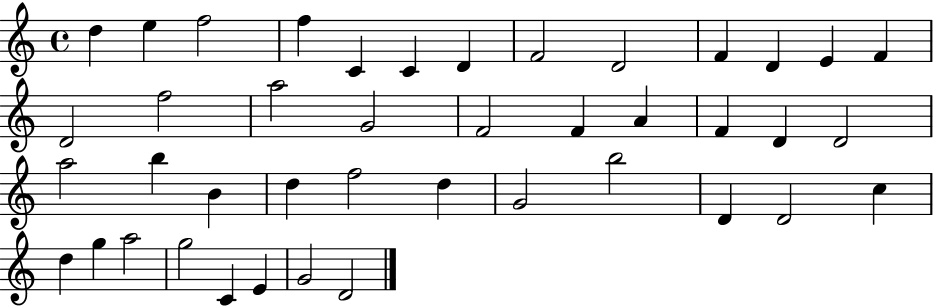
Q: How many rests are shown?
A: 0